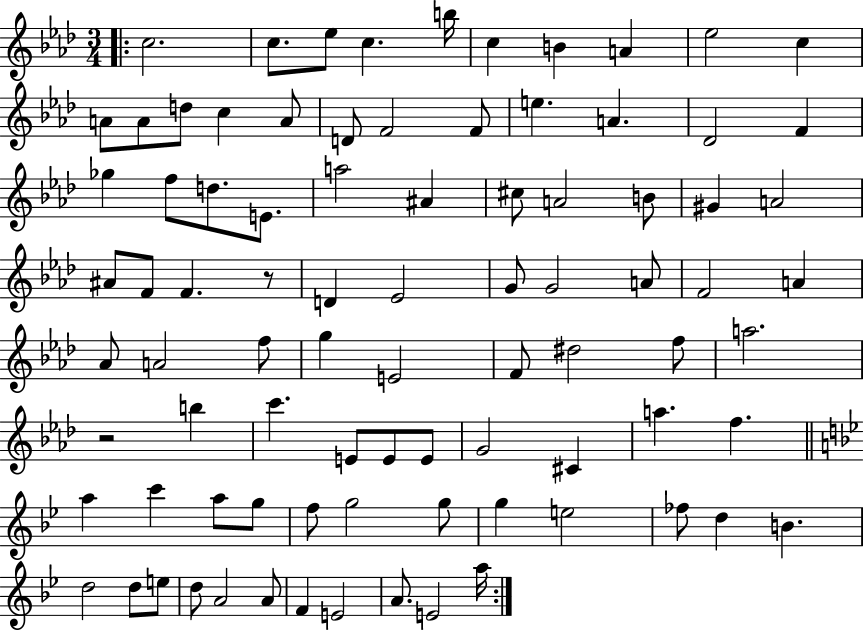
{
  \clef treble
  \numericTimeSignature
  \time 3/4
  \key aes \major
  \repeat volta 2 { \bar ".|:" c''2. | c''8. ees''8 c''4. b''16 | c''4 b'4 a'4 | ees''2 c''4 | \break a'8 a'8 d''8 c''4 a'8 | d'8 f'2 f'8 | e''4. a'4. | des'2 f'4 | \break ges''4 f''8 d''8. e'8. | a''2 ais'4 | cis''8 a'2 b'8 | gis'4 a'2 | \break ais'8 f'8 f'4. r8 | d'4 ees'2 | g'8 g'2 a'8 | f'2 a'4 | \break aes'8 a'2 f''8 | g''4 e'2 | f'8 dis''2 f''8 | a''2. | \break r2 b''4 | c'''4. e'8 e'8 e'8 | g'2 cis'4 | a''4. f''4. | \break \bar "||" \break \key bes \major a''4 c'''4 a''8 g''8 | f''8 g''2 g''8 | g''4 e''2 | fes''8 d''4 b'4. | \break d''2 d''8 e''8 | d''8 a'2 a'8 | f'4 e'2 | a'8. e'2 a''16 | \break }
}